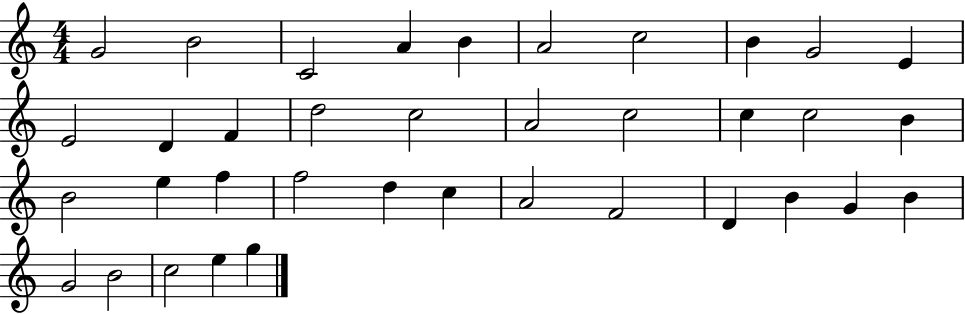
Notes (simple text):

G4/h B4/h C4/h A4/q B4/q A4/h C5/h B4/q G4/h E4/q E4/h D4/q F4/q D5/h C5/h A4/h C5/h C5/q C5/h B4/q B4/h E5/q F5/q F5/h D5/q C5/q A4/h F4/h D4/q B4/q G4/q B4/q G4/h B4/h C5/h E5/q G5/q